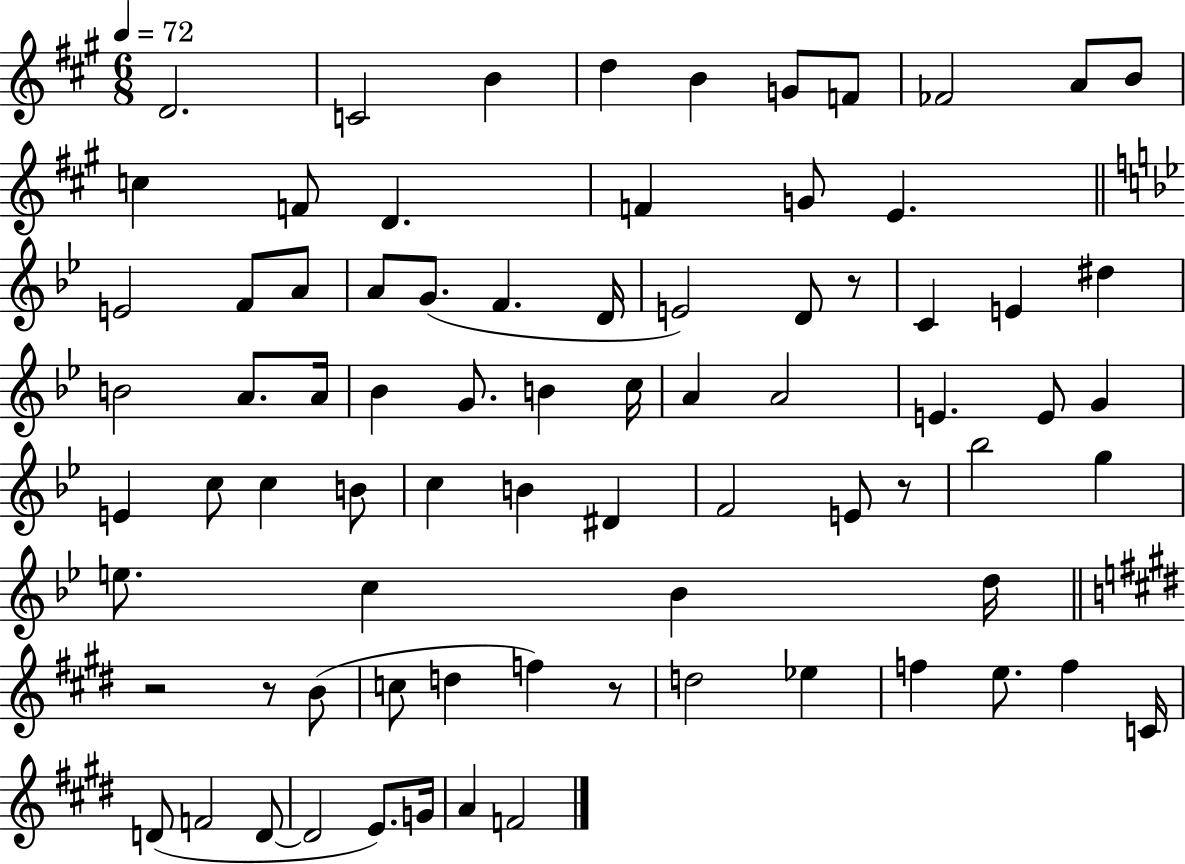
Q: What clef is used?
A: treble